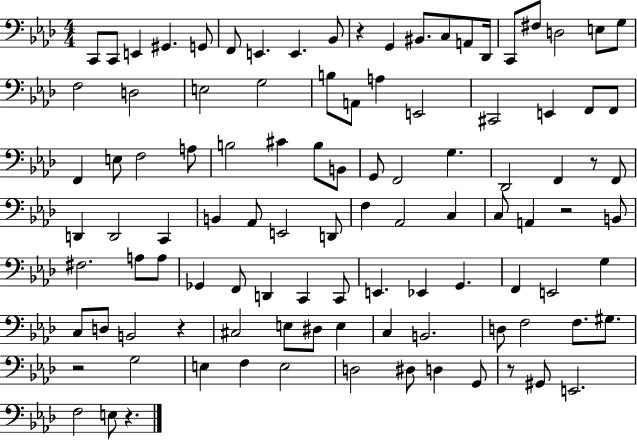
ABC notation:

X:1
T:
M:4/4
L:1/8
K:Ab clef=bass
C,, C,, =E,,2 ^G,,3 =G,, | F,, =E,,3 =E,,3 B,, | z2 G,,2 ^B,,3/2 C, =A,, D,,/2 | C,, ^F, =D,4 =E, G, |
F,4 =D,4 | =E,4 G,4 | =B, =A,, =A,2 =E,,4 | ^C,,4 =E,,2 F,, F,, |
F,,2 =E, F,4 =A, | =B,4 ^C2 =B, =B,, | G,, F,,4 G,3 | D,,4 F,,2 z F,, |
=D,,2 =D,,4 C,,2 | =B,,2 A,, =E,,4 =D,, | F,2 A,,4 C,2 | C, =A,,2 z4 =B,, |
^F,6 =A, =A, | _G,,2 F,, =D,,2 C,,2 C,, | =E,,3 _E,,2 G,,3 | F,,2 =E,,4 G,2 |
C, =D, =B,,4 z2 | ^C,4 =E, ^D, =E,2 | C,2 =B,,6 | =D, F,4 F,3/2 ^G,3/2 |
z4 G,4 | =E,2 F,2 =E,4 | =D,4 ^D, =D,2 G,, | z ^G,, =E,,6 |
F,4 =E, z3 |]